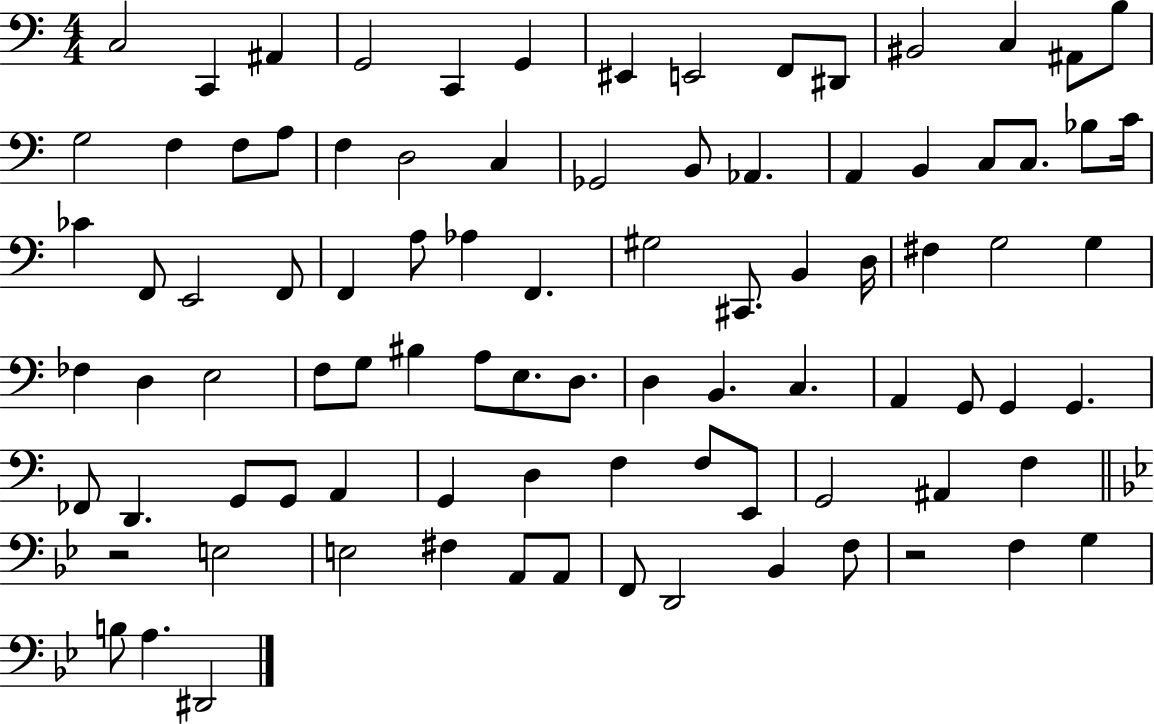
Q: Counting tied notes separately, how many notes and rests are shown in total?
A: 90